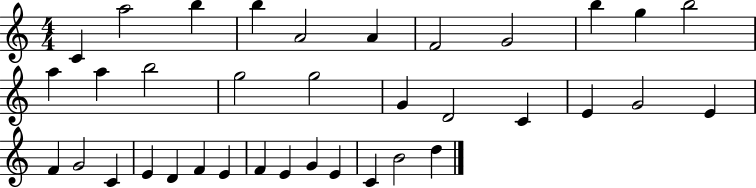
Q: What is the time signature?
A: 4/4